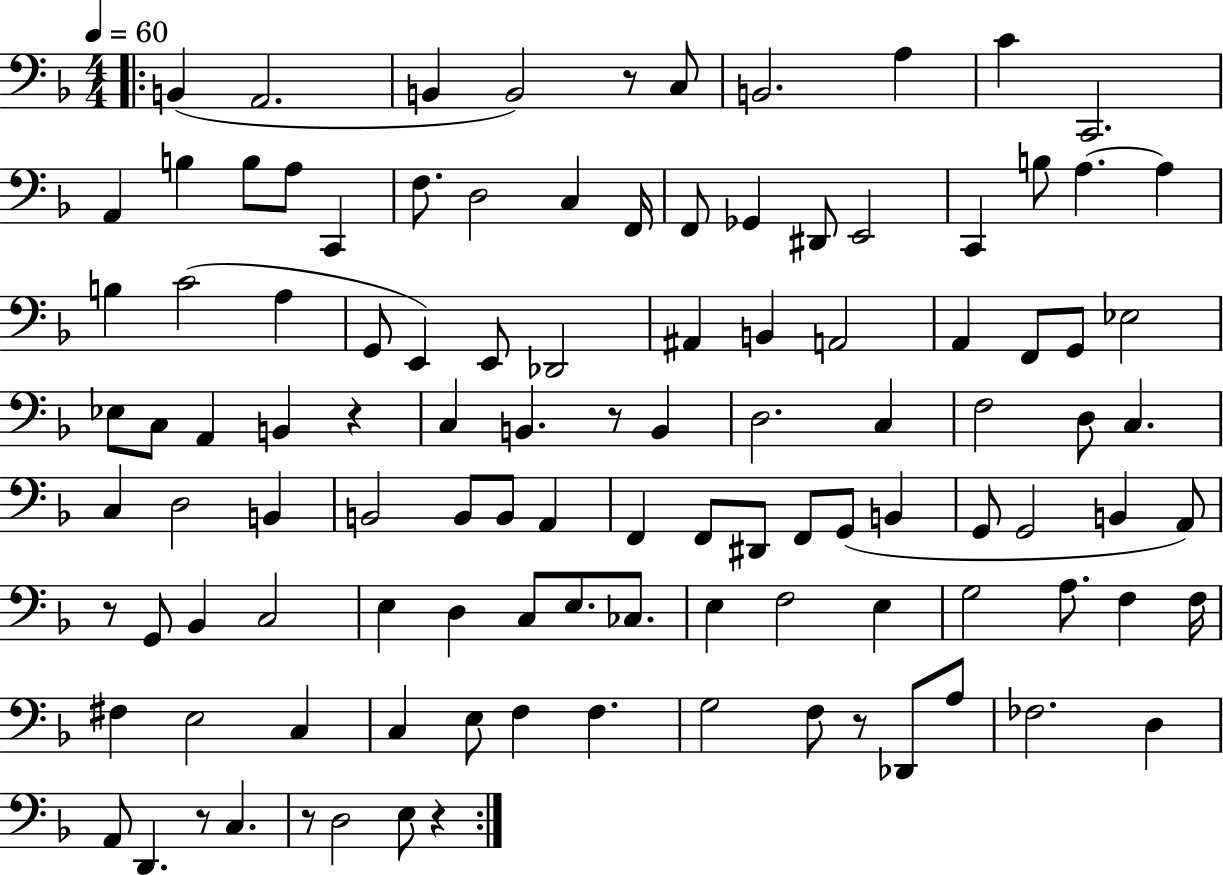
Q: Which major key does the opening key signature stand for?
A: F major